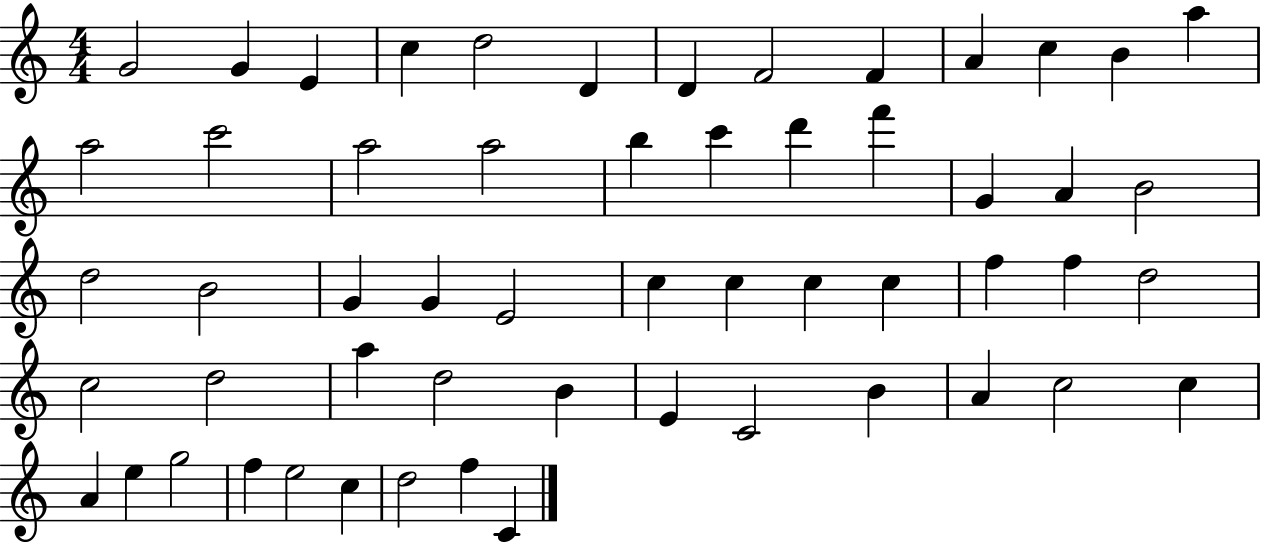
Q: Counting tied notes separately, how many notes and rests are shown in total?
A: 56